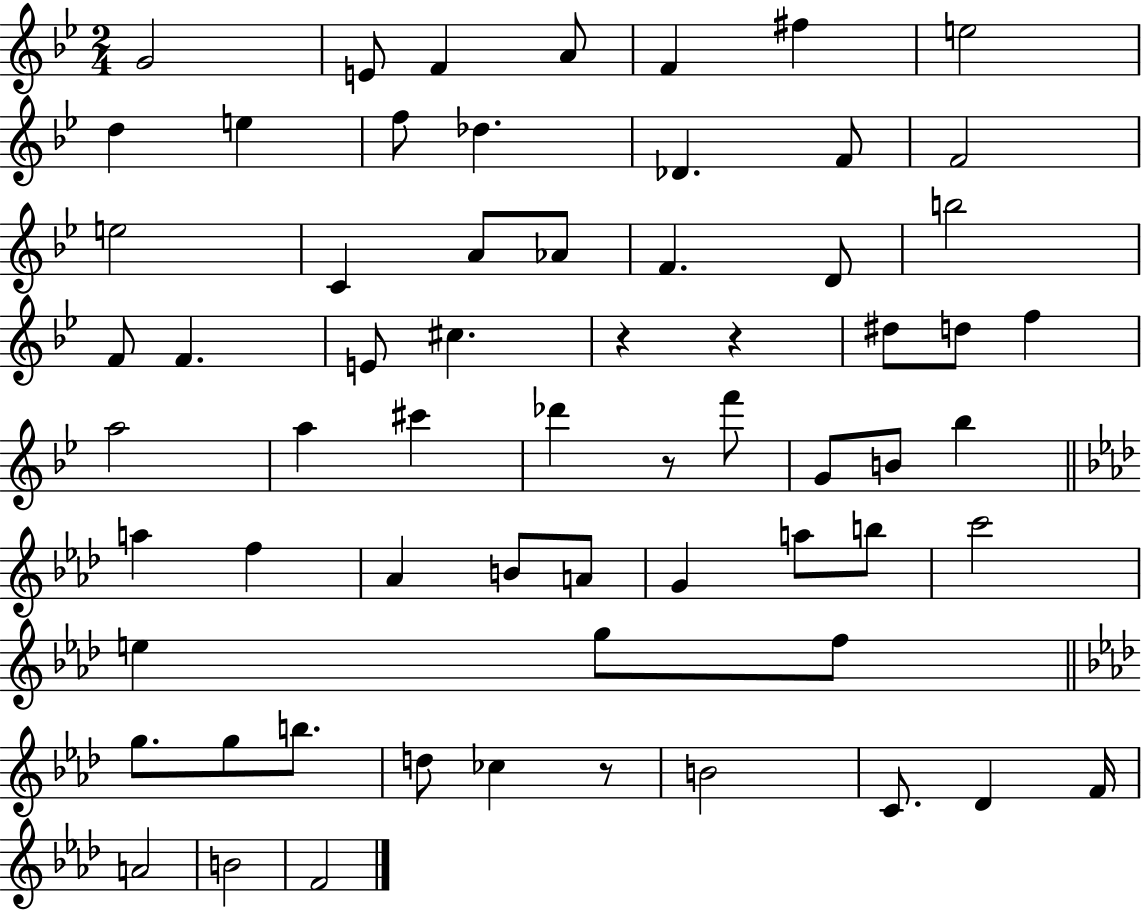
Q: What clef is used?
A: treble